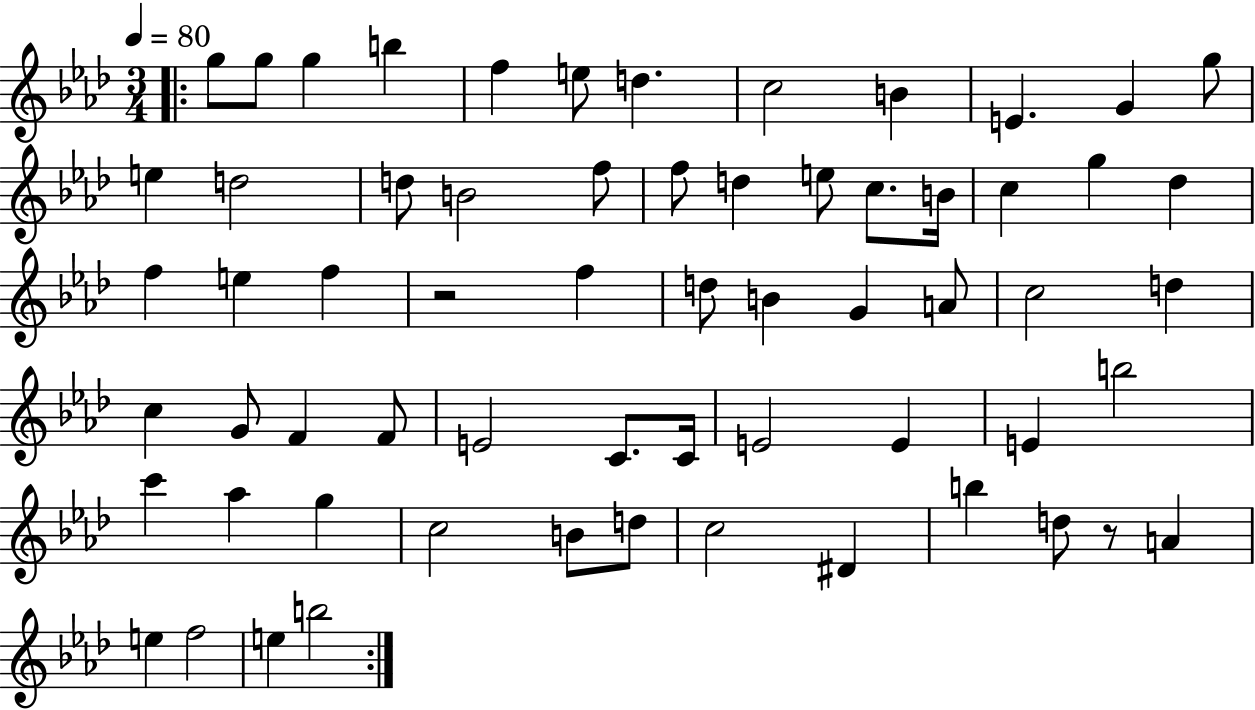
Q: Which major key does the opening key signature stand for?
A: Ab major